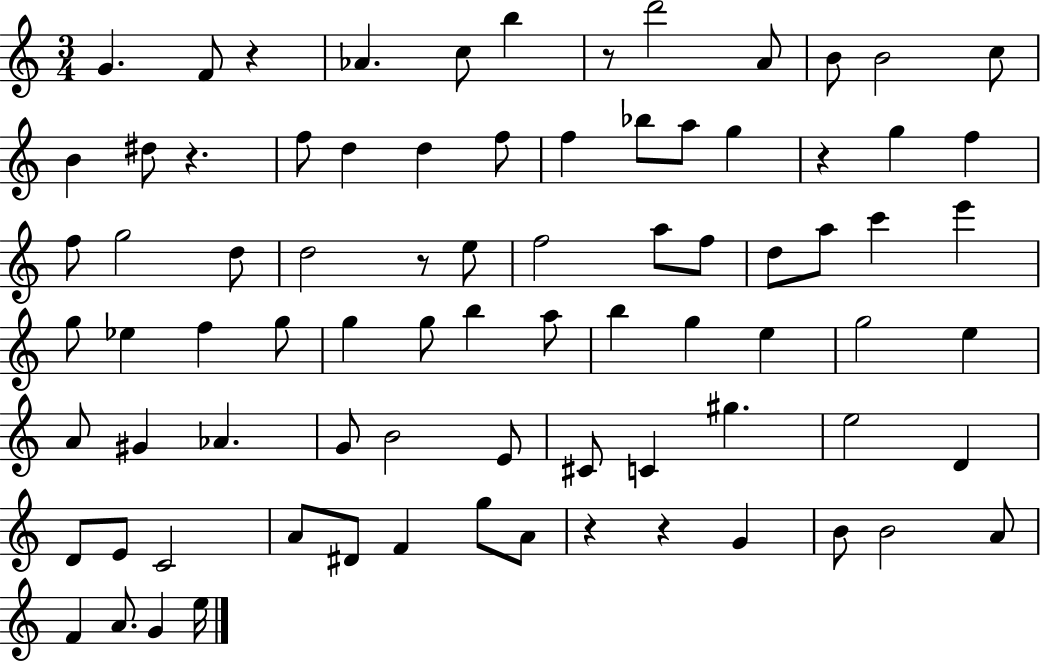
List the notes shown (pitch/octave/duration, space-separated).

G4/q. F4/e R/q Ab4/q. C5/e B5/q R/e D6/h A4/e B4/e B4/h C5/e B4/q D#5/e R/q. F5/e D5/q D5/q F5/e F5/q Bb5/e A5/e G5/q R/q G5/q F5/q F5/e G5/h D5/e D5/h R/e E5/e F5/h A5/e F5/e D5/e A5/e C6/q E6/q G5/e Eb5/q F5/q G5/e G5/q G5/e B5/q A5/e B5/q G5/q E5/q G5/h E5/q A4/e G#4/q Ab4/q. G4/e B4/h E4/e C#4/e C4/q G#5/q. E5/h D4/q D4/e E4/e C4/h A4/e D#4/e F4/q G5/e A4/e R/q R/q G4/q B4/e B4/h A4/e F4/q A4/e. G4/q E5/s